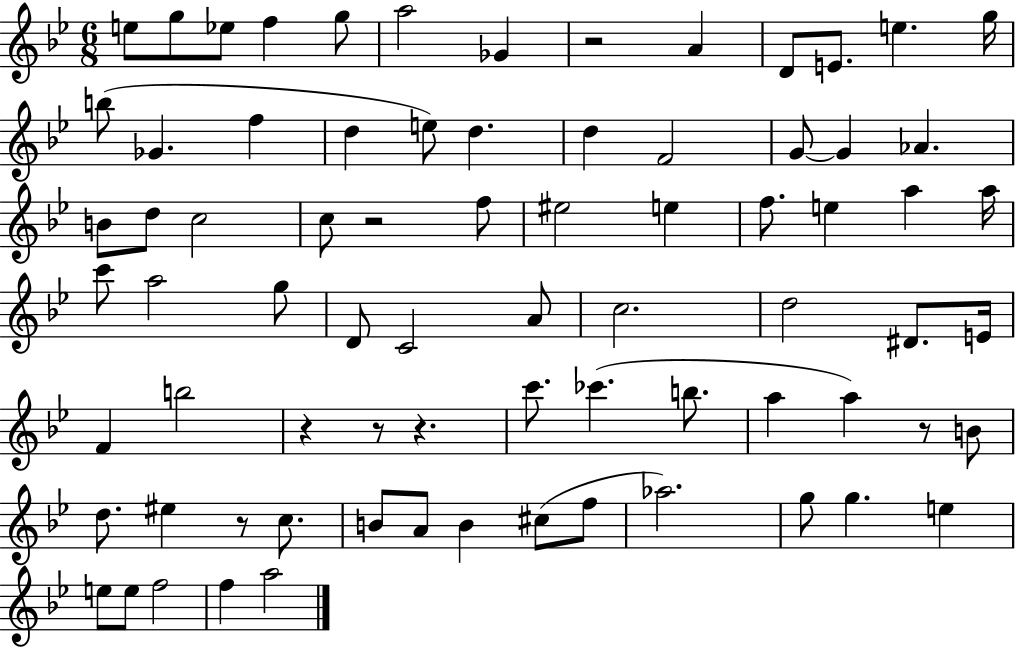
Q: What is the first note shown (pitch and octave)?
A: E5